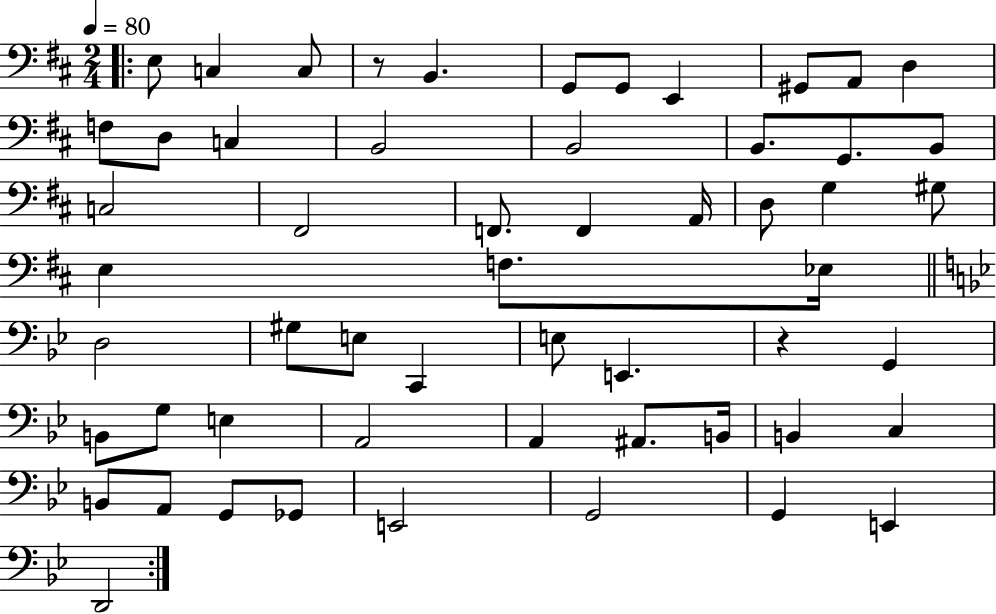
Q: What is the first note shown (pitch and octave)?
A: E3